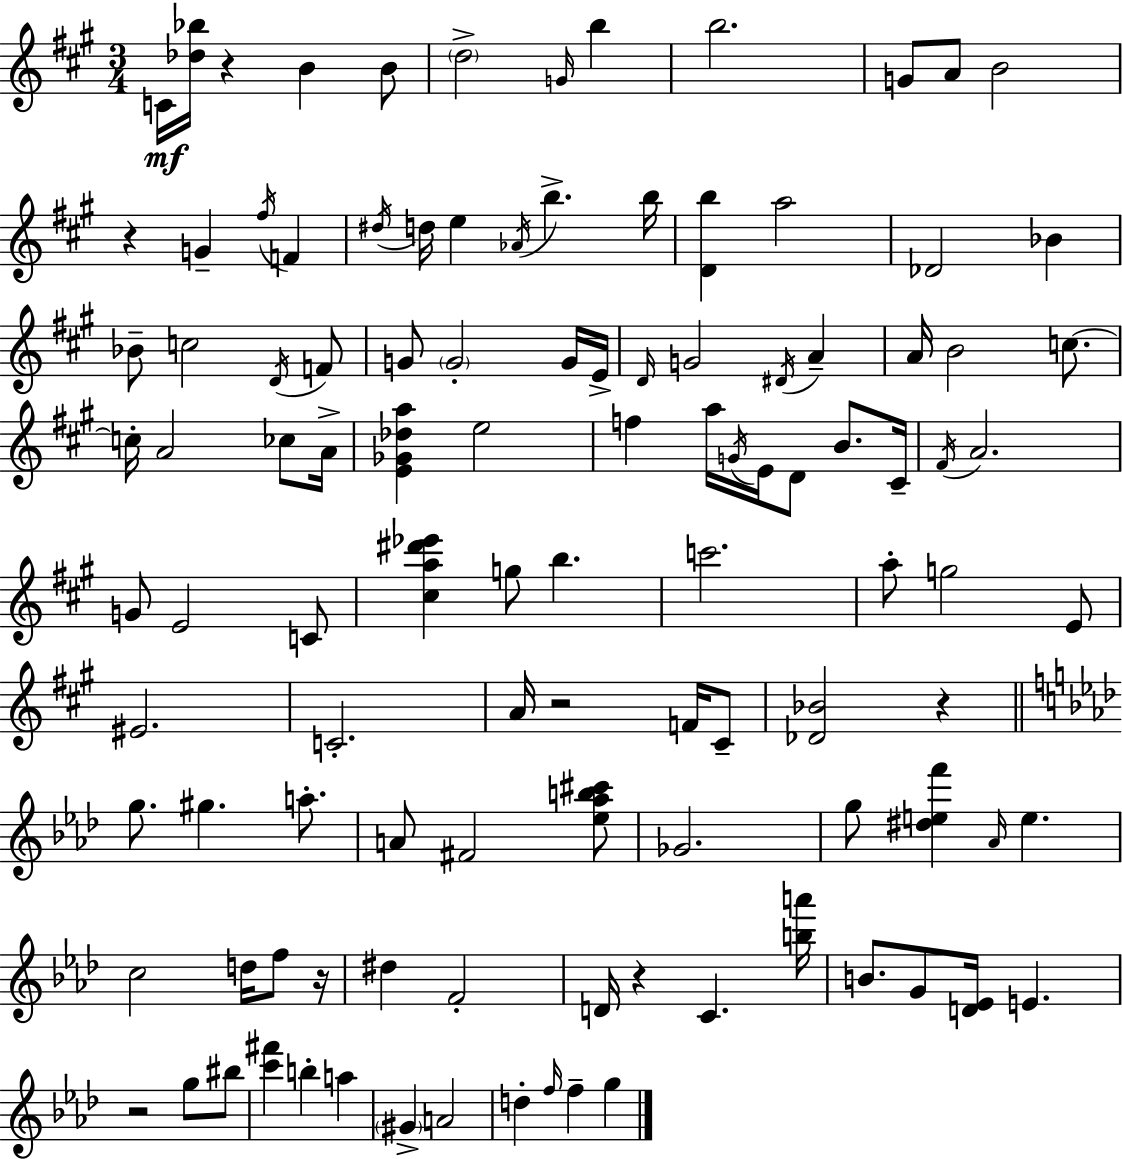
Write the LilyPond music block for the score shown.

{
  \clef treble
  \numericTimeSignature
  \time 3/4
  \key a \major
  c'16\mf <des'' bes''>16 r4 b'4 b'8 | \parenthesize d''2-> \grace { g'16 } b''4 | b''2. | g'8 a'8 b'2 | \break r4 g'4-- \acciaccatura { fis''16 } f'4 | \acciaccatura { dis''16 } d''16 e''4 \acciaccatura { aes'16 } b''4.-> b''16 | <d' b''>4 a''2 | des'2 bes'4 | \break bes'8-- c''2 \acciaccatura { d'16 } f'8 | g'8 \parenthesize g'2-. g'16 e'16-> | \grace { d'16 } g'2 \acciaccatura { dis'16 } a'4-- | a'16 b'2 c''8.~ | \break c''16-. a'2 ces''8 a'16-> | <e' ges' des'' a''>4 e''2 | f''4 a''16 \acciaccatura { g'16 } e'16 d'8 b'8. cis'16-- | \acciaccatura { fis'16 } a'2. | \break g'8 e'2 c'8 | <cis'' a'' dis''' ees'''>4 g''8 b''4. | c'''2. | a''8-. g''2 e'8 | \break eis'2. | c'2.-. | a'16 r2 f'16 cis'8-- | <des' bes'>2 r4 | \break \bar "||" \break \key f \minor g''8. gis''4. a''8.-. | a'8 fis'2 <ees'' aes'' b'' cis'''>8 | ges'2. | g''8 <dis'' e'' f'''>4 \grace { aes'16 } e''4. | \break c''2 d''16 f''8 r16 | dis''4 f'2-. | d'16 r4 c'4. <b'' a'''>16 | b'8. g'8 <d' ees'>16 e'4. | \break r2 g''8 bis''8 | <c''' fis'''>4 b''4-. a''4 | \parenthesize gis'4-> a'2 | d''4-. \grace { f''16 } f''4-- g''4 | \break \bar "|."
}